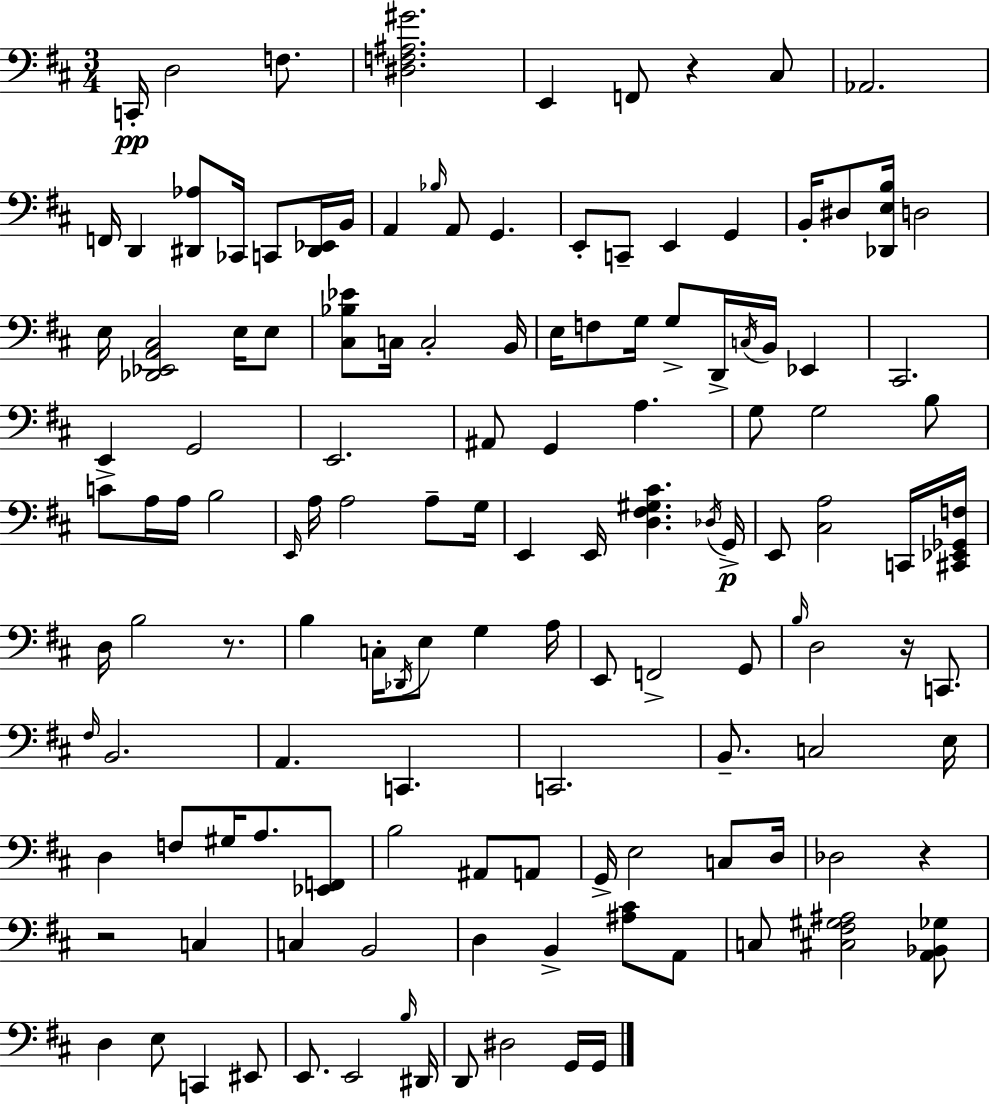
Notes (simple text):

C2/s D3/h F3/e. [D#3,F3,A#3,G#4]/h. E2/q F2/e R/q C#3/e Ab2/h. F2/s D2/q [D#2,Ab3]/e Cb2/s C2/e [D#2,Eb2]/s B2/s A2/q {Bb3/s} A2/e G2/q. E2/e C2/e E2/q G2/q B2/s D#3/e [Db2,E3,B3]/s D3/h E3/s [Db2,Eb2,A2,C#3]/h E3/s E3/e [C#3,Bb3,Eb4]/e C3/s C3/h B2/s E3/s F3/e G3/s G3/e D2/s {C3/s} B2/s Eb2/q C#2/h. E2/q G2/h E2/h. A#2/e G2/q A3/q. G3/e G3/h B3/e C4/e A3/s A3/s B3/h {E2/s} A3/s A3/h A3/e G3/s E2/q E2/s [D3,F#3,G#3,C#4]/q. {Db3/s} G2/s E2/e [C#3,A3]/h C2/s [C#2,Eb2,Gb2,F3]/s D3/s B3/h R/e. B3/q C3/s {Db2/s} E3/e G3/q A3/s E2/e F2/h G2/e {B3/s} D3/h R/s C2/e. {F#3/s} B2/h. A2/q. C2/q. C2/h. B2/e. C3/h E3/s D3/q F3/e G#3/s A3/e. [Eb2,F2]/e B3/h A#2/e A2/e G2/s E3/h C3/e D3/s Db3/h R/q R/h C3/q C3/q B2/h D3/q B2/q [A#3,C#4]/e A2/e C3/e [C#3,F#3,G#3,A#3]/h [A2,Bb2,Gb3]/e D3/q E3/e C2/q E#2/e E2/e. E2/h {B3/s} D#2/s D2/e D#3/h G2/s G2/s